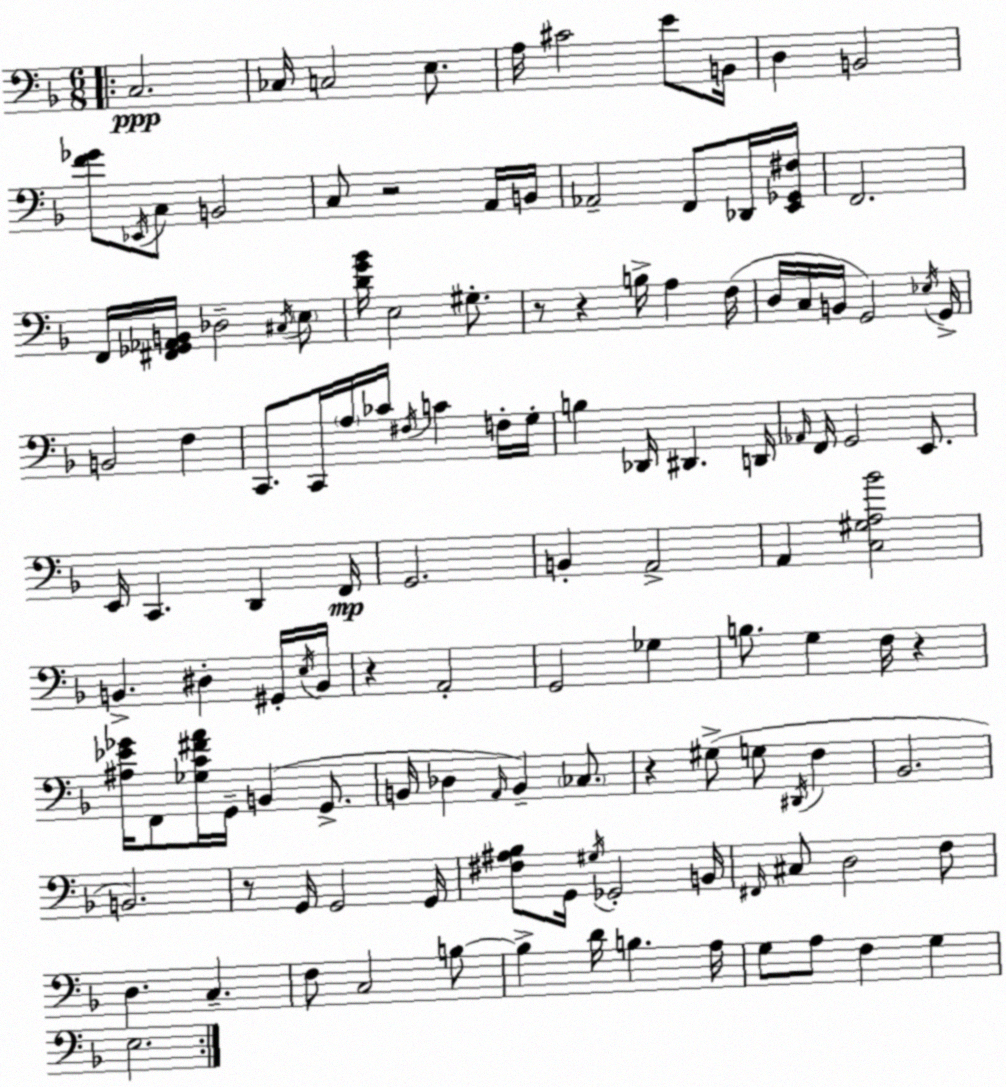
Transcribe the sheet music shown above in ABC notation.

X:1
T:
M:6/8
L:1/8
K:F clef=bass
|: !ppp!C,6 | _C,/2 =C,4 E,3/2 | A,/2 ^C4 E =B,,/2 | D,2 =B,,4 |
[F_G] {/_E,,/2} C, =B,,4 | C, z4 A,,/2 =B,,/2 | !tenuto!_A,,4 F,, _D,,/2 [E,,_G,,^F,]/2 | F,,6 |
F,,/2 [^F,,_G,,_A,,=B,,]/2 !tenuto!_D,4 {/^C,/2} E, | [DGB]/2 E,4 .^G,3/2 | z z2 !accent!=B,/2 A,2 (F,/2 | D,/2 C,/2 =B,,/2 G,,4) {/_E,/2} !accent!G,,/2 |
=B,,4 F,2 | C,,3/2 C,,/2 A,/2 _C/2 {/^F,/2} =C2 .=F,/2 .G,/2 | =B,2 _D,,/2 ^D,,3 =D,,/2 | {_A,,/2} F,,/2 G,,4 E,,3/2 |
E,,/2 C,,3 D,,2 !mp!F,,/2 | G,,6 | .=B,,2 !accent!A,,4 | A,,2 [C,^G,A,B]4 |
!accent!=B,,3 .^D,2 .^G,,/2 {/E,/2} =B,,/2 | z2 .A,,4 | G,,4 _G,2 | =B,3/2 G,2 F,/2 z2 |
[^A,_E_G]/2 F,, [_G,C^F=A]/2 !tenuto!=G,,/2 (=B,,2 !accent!=G,,3/2 | =B,,/2 _D,2 {A,,/2} !tenuto!=B,,2) _C,3/2 | z2 (!accent!^G, =G, {/^D,,/2} F,2 | B,,6 |
=B,,6) | z G,,/2 G,,4 G,,/2 | [^F,^A,B,] G,,/2 {/^G,/2} ._G,,4 =B,,/2 | {^F,,/2} ^C, D,4 =F, |
D,3 !tenuto!C,3 | F, C,4 =B,- | !accent!=B,2 D/2 =B,3 A,/2 | G, A, F,2 G,2 |
E,6 :|